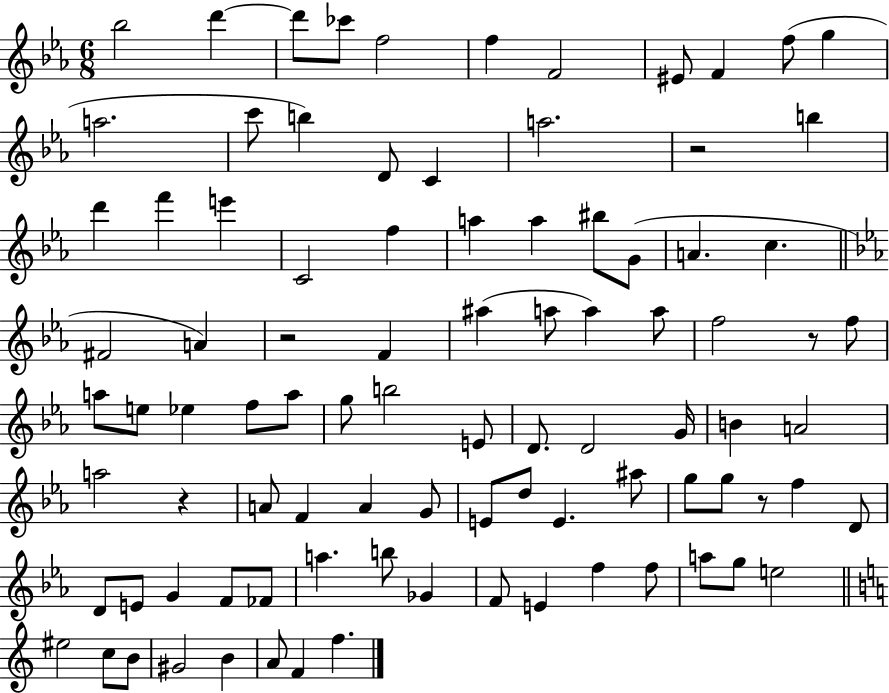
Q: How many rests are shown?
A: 5